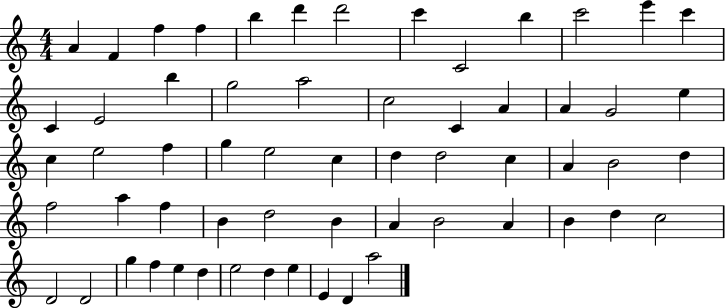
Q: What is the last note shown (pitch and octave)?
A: A5